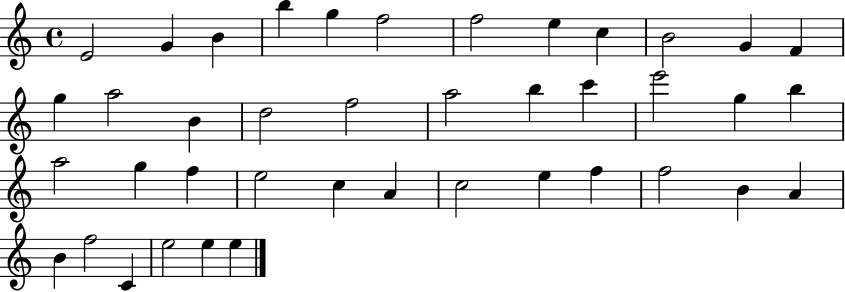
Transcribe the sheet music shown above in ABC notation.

X:1
T:
M:C
L:1/8
K:C
E4 G2 B2 | b2 g2 f4 | f4 e2 c2 | B4 G2 F2 |
g2 a4 B2 | d4 f4 | a4 b2 c'2 | e'4 g2 b2 |
a4 g2 f2 | e4 c2 A2 | c4 e2 f2 | f4 B2 A2 |
B2 f4 C2 | e4 e2 e2 |]